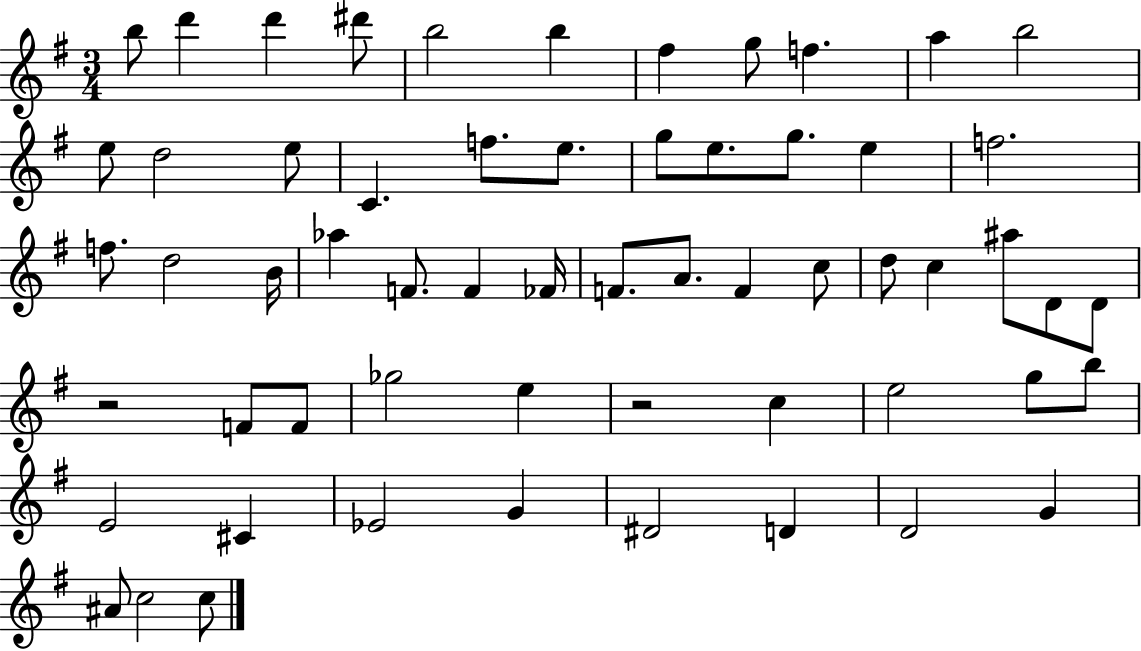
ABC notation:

X:1
T:
M:3/4
L:1/8
K:G
b d'2 d'2 ^d' | b4 b2 | f2 g =f3 | a2 b4 |
e d4 e | C3 =f3/2 e3/2 | g e3/2 g3/2 e2 | =f6 |
=f3/2 d4 B/2 | _a2 =F3/2 =F2 _F/2 | =F3/2 A3/2 =F2 c | d c2 ^a D D |
z4 =F =F | _g4 e2 | z4 c2 | e4 g b |
E4 ^C2 | _E4 G2 | ^D4 =D2 | D4 G2 |
^A c4 c |]